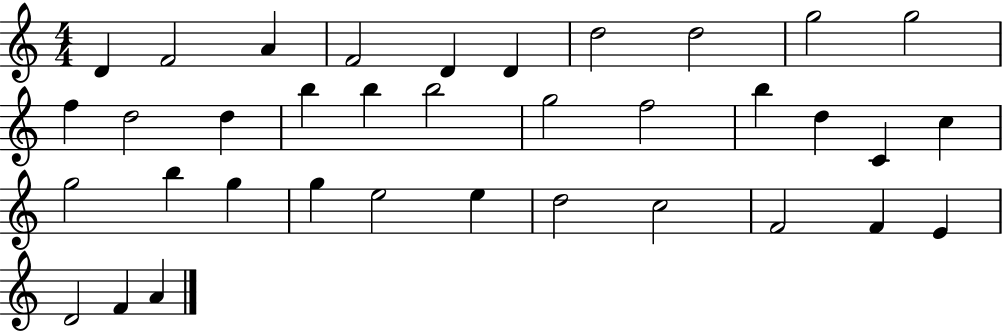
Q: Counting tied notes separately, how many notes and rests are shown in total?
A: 36